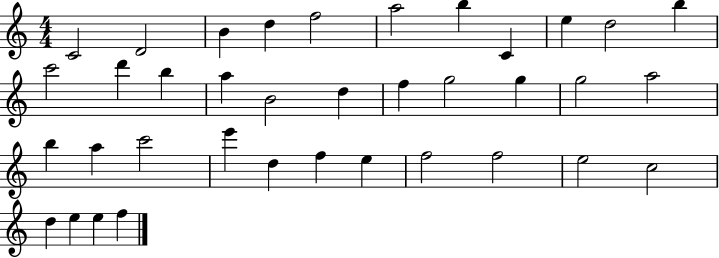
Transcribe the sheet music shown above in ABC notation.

X:1
T:
M:4/4
L:1/8
K:C
C4 D4 | B2 d2 f4 | a4 b2 C2 | e2 d4 b2 |
c'4 d'2 b2 | a2 B4 d2 | f2 g4 g2 | g4 a4 |
b2 a2 c'4 | e'2 d2 f2 e2 | f4 f4 | e4 c4 |
d2 e2 e2 f2 |]